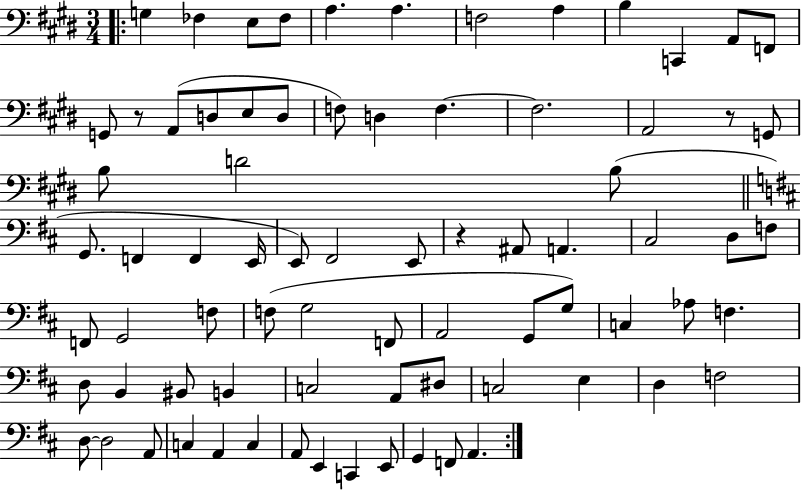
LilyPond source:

{
  \clef bass
  \numericTimeSignature
  \time 3/4
  \key e \major
  \repeat volta 2 { \bar ".|:" g4 fes4 e8 fes8 | a4. a4. | f2 a4 | b4 c,4 a,8 f,8 | \break g,8 r8 a,8( d8 e8 d8 | f8) d4 f4.~ | f2. | a,2 r8 g,8 | \break b8 d'2 b8( | \bar "||" \break \key d \major g,8. f,4 f,4 e,16 | e,8) fis,2 e,8 | r4 ais,8 a,4. | cis2 d8 f8 | \break f,8 g,2 f8 | f8( g2 f,8 | a,2 g,8 g8) | c4 aes8 f4. | \break d8 b,4 bis,8 b,4 | c2 a,8 dis8 | c2 e4 | d4 f2 | \break d8~ d2 a,8 | c4 a,4 c4 | a,8 e,4 c,4 e,8 | g,4 f,8 a,4. | \break }
}